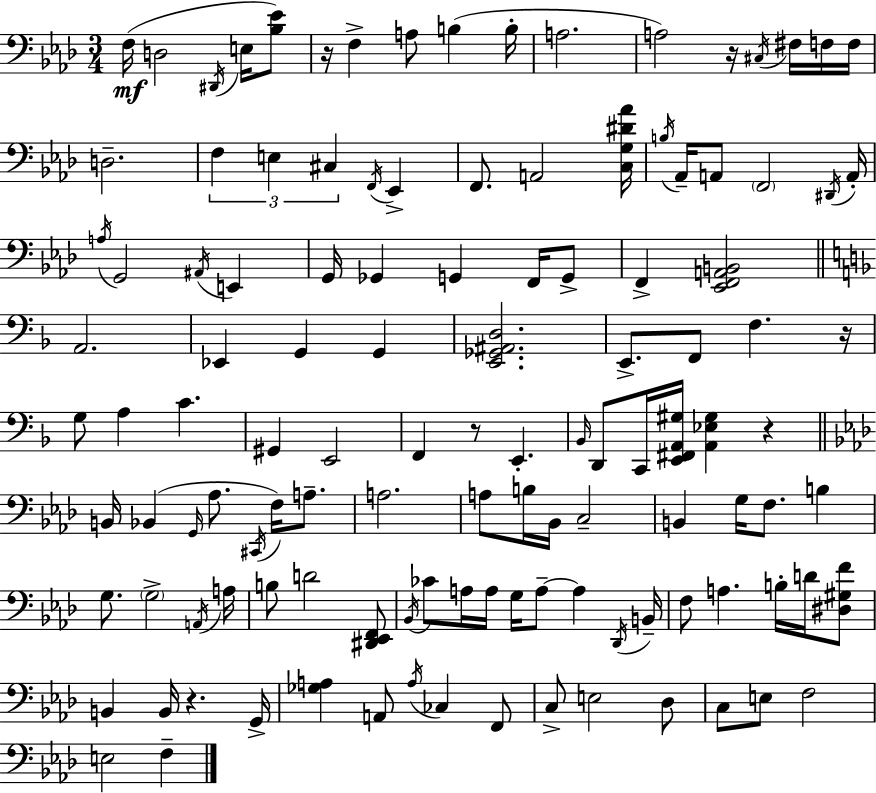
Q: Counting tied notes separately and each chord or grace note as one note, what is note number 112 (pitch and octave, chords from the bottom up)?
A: F3